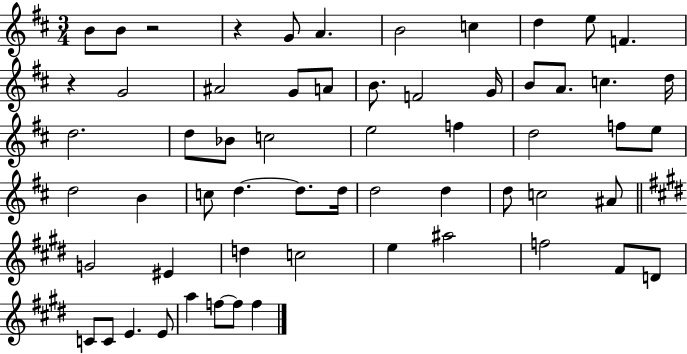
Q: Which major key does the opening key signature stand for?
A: D major